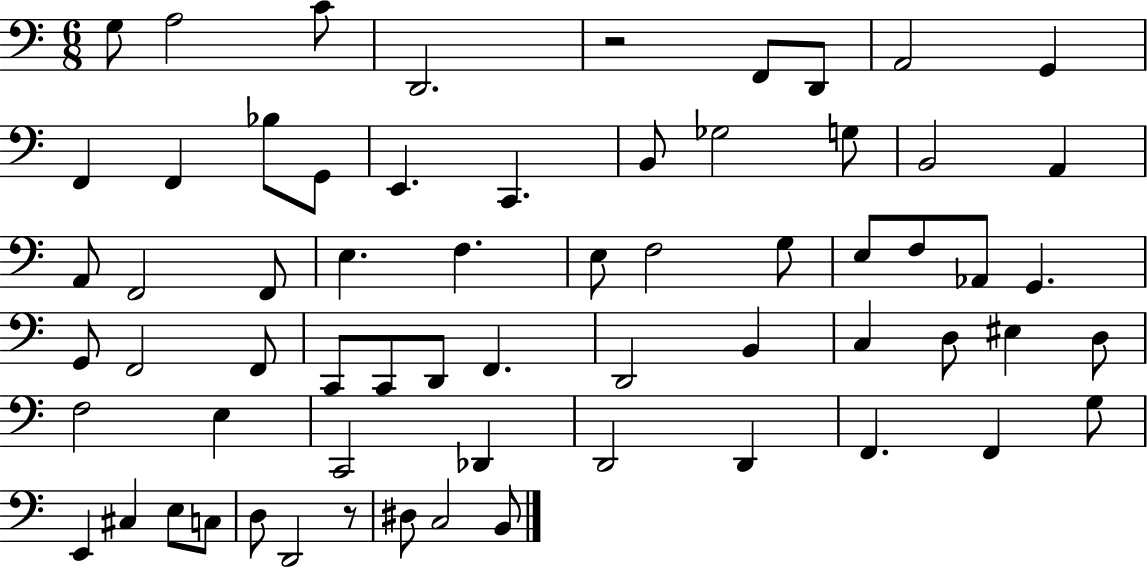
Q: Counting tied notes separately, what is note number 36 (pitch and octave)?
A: C2